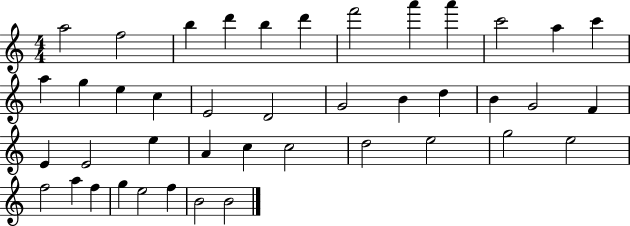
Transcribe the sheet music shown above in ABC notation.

X:1
T:
M:4/4
L:1/8
K:C
a4 f4 | b2 d'2 b2 d'2 | f'4 a'2 a'2 | c'4 a2 c'2 |
a2 g2 e2 c2 | E4 D4 | G4 B2 d2 | B2 G4 F2 |
E2 E4 e2 | A2 c2 c4 | d4 e4 | g4 e4 |
f4 a2 f2 | g2 e4 f2 | B4 B4 |]